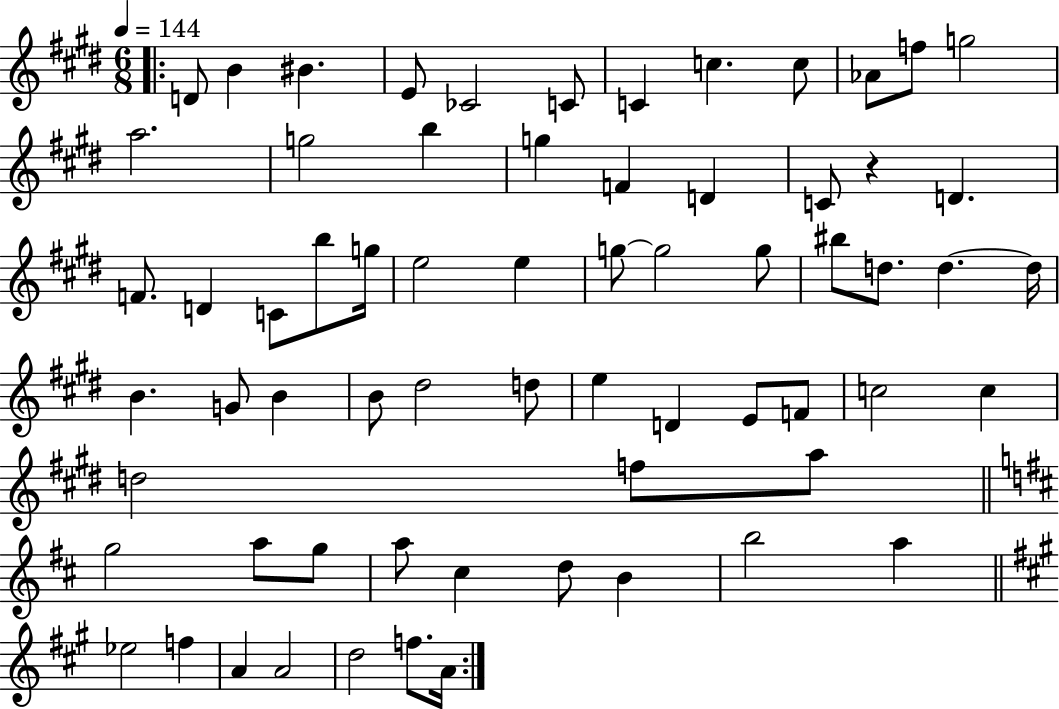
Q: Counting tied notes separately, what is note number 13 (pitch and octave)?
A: A5